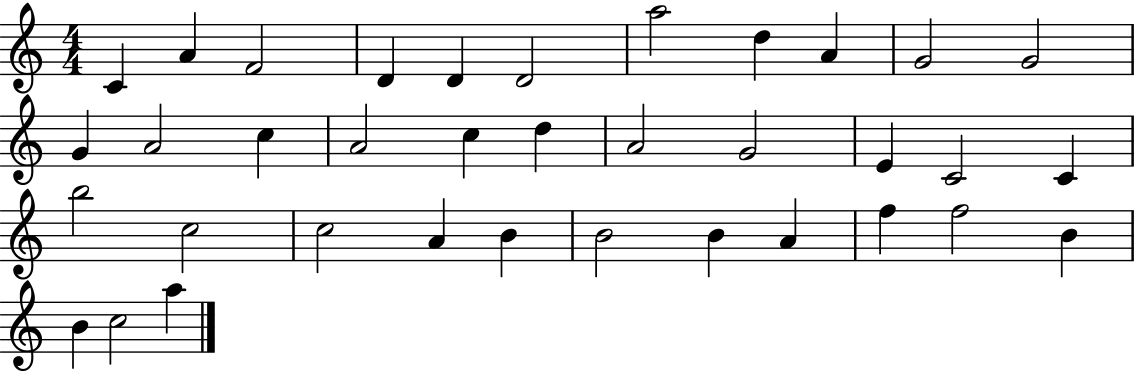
{
  \clef treble
  \numericTimeSignature
  \time 4/4
  \key c \major
  c'4 a'4 f'2 | d'4 d'4 d'2 | a''2 d''4 a'4 | g'2 g'2 | \break g'4 a'2 c''4 | a'2 c''4 d''4 | a'2 g'2 | e'4 c'2 c'4 | \break b''2 c''2 | c''2 a'4 b'4 | b'2 b'4 a'4 | f''4 f''2 b'4 | \break b'4 c''2 a''4 | \bar "|."
}